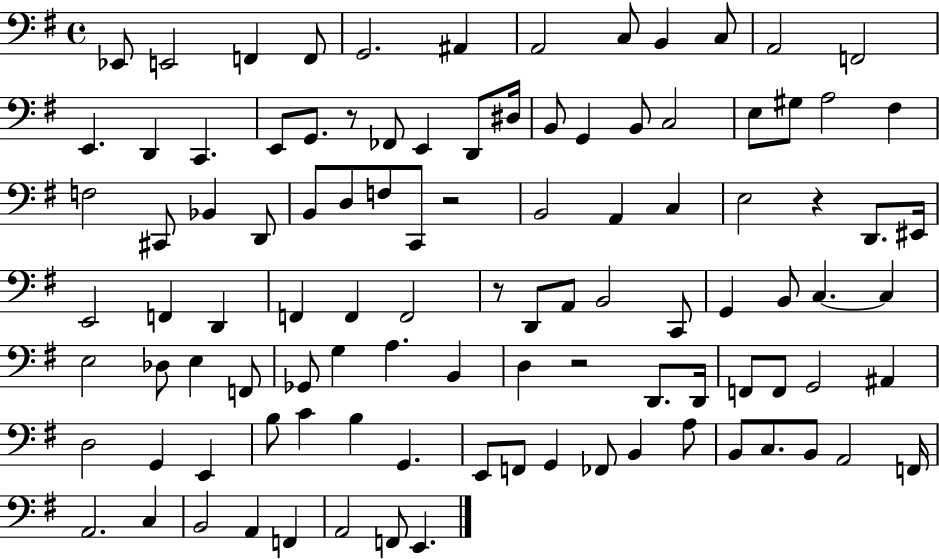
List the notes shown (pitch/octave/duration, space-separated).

Eb2/e E2/h F2/q F2/e G2/h. A#2/q A2/h C3/e B2/q C3/e A2/h F2/h E2/q. D2/q C2/q. E2/e G2/e. R/e Fb2/e E2/q D2/e D#3/s B2/e G2/q B2/e C3/h E3/e G#3/e A3/h F#3/q F3/h C#2/e Bb2/q D2/e B2/e D3/e F3/e C2/e R/h B2/h A2/q C3/q E3/h R/q D2/e. E#2/s E2/h F2/q D2/q F2/q F2/q F2/h R/e D2/e A2/e B2/h C2/e G2/q B2/e C3/q. C3/q E3/h Db3/e E3/q F2/e Gb2/e G3/q A3/q. B2/q D3/q R/h D2/e. D2/s F2/e F2/e G2/h A#2/q D3/h G2/q E2/q B3/e C4/q B3/q G2/q. E2/e F2/e G2/q Fb2/e B2/q A3/e B2/e C3/e. B2/e A2/h F2/s A2/h. C3/q B2/h A2/q F2/q A2/h F2/e E2/q.